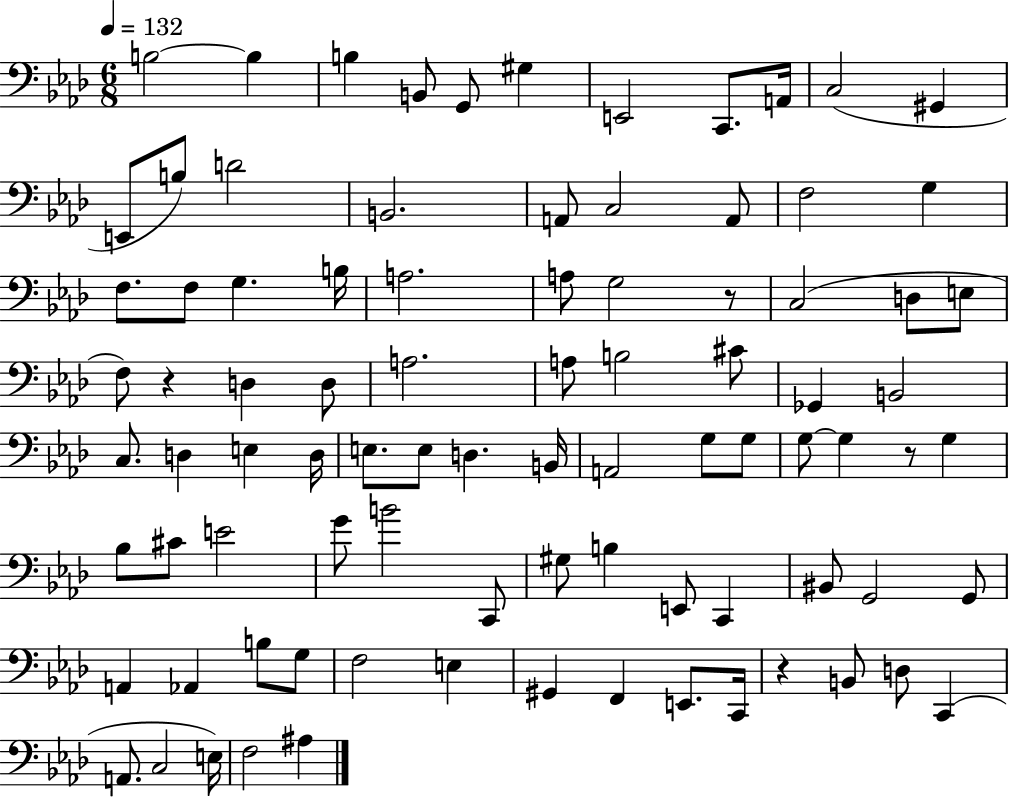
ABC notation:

X:1
T:
M:6/8
L:1/8
Q:1/4=132
K:Ab clef=bass
=B,4- =B,2 | =B,2 =B,, G,, ^G,2 | =E,,4 C,,3/2 =A,,/2 | (C,4 ^G,,2 |
=E,, =B,) =D4 | =B,,6 | =A,, C,4 =A,, | F,4 G,2 |
F,3/2 F, G,3 =B,/2 | =A,6 | =A, G,4 z | (C,4 =D, =E, |
F,) z2 =D,2 =D, | =A,6 | =A, =B,4 ^C | _G,,2 =B,,4 |
C,3/2 =D,2 =E,2 =D,/2 | =E,3/2 =E, =D,3 =B,,/2 | =A,,4 G, G, | G,- G,2 z G,2 |
B, ^C =E4 | G =B4 C,, | ^G, =B,2 =E,, C,,2 | ^B,, G,,4 G,, |
=A,,2 _A,,2 =B, G, | F,4 =E,2 | ^G,,2 F,,2 =E,,3/2 C,,/2 | z2 =B,, =D, (C,,2 |
=A,,3/2 C,4 =E,/2) | F,4 ^A,2 |]